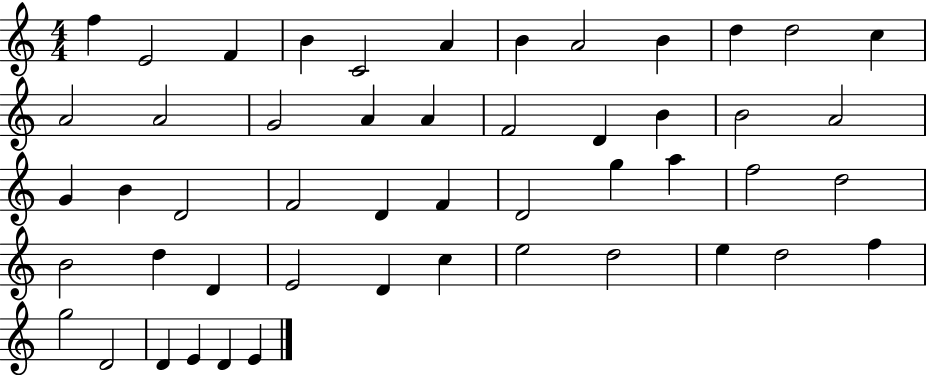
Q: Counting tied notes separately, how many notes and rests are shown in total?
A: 50